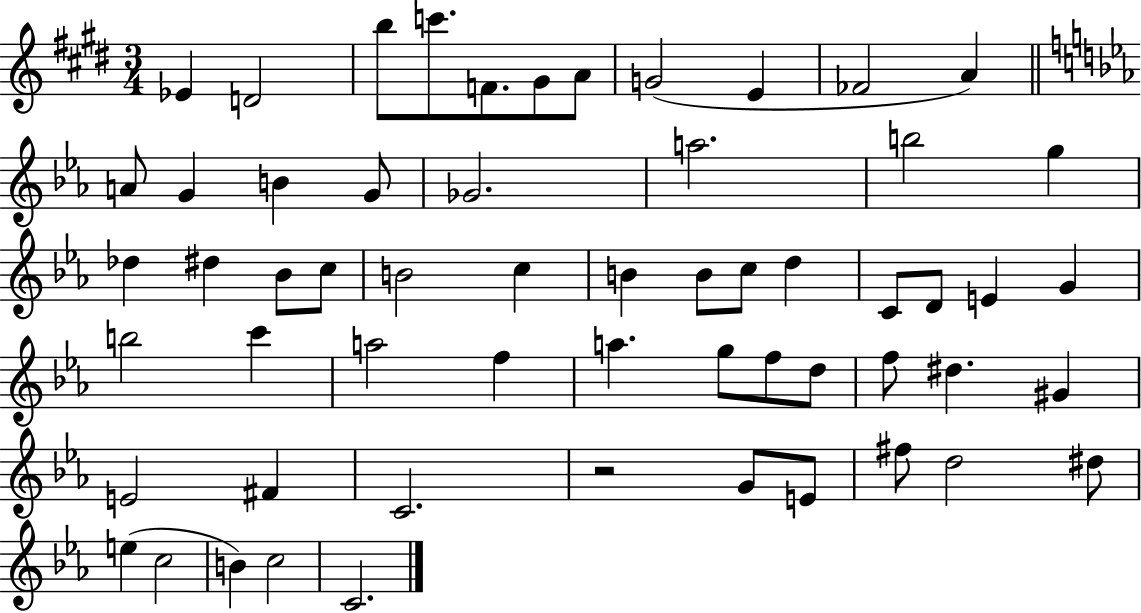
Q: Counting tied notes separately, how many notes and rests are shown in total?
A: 58